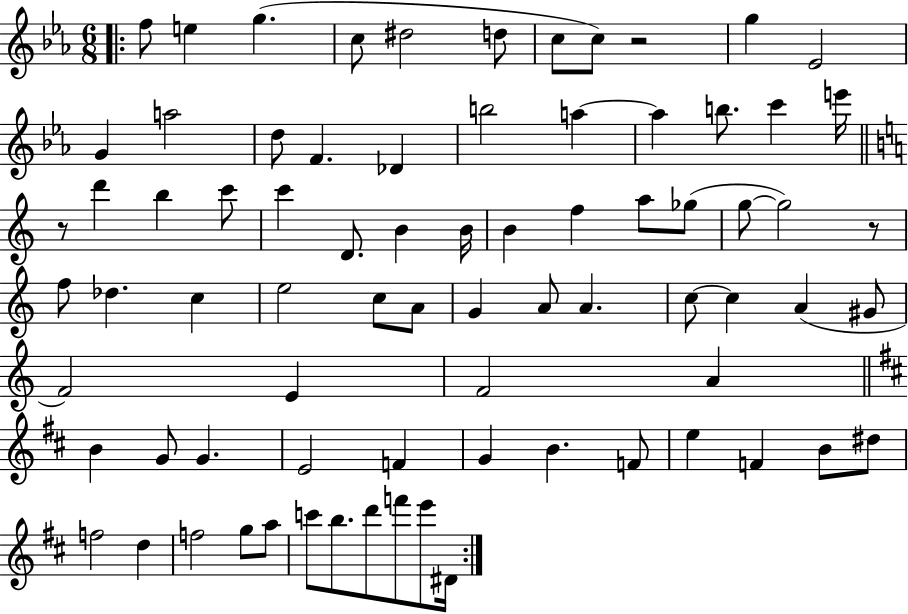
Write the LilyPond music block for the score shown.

{
  \clef treble
  \numericTimeSignature
  \time 6/8
  \key ees \major
  \repeat volta 2 { \bar ".|:" f''8 e''4 g''4.( | c''8 dis''2 d''8 | c''8 c''8) r2 | g''4 ees'2 | \break g'4 a''2 | d''8 f'4. des'4 | b''2 a''4~ | a''4 b''8. c'''4 e'''16 | \break \bar "||" \break \key c \major r8 d'''4 b''4 c'''8 | c'''4 d'8. b'4 b'16 | b'4 f''4 a''8 ges''8( | g''8~ g''2) r8 | \break f''8 des''4. c''4 | e''2 c''8 a'8 | g'4 a'8 a'4. | c''8~ c''4 a'4( gis'8 | \break f'2) e'4 | f'2 a'4 | \bar "||" \break \key b \minor b'4 g'8 g'4. | e'2 f'4 | g'4 b'4. f'8 | e''4 f'4 b'8 dis''8 | \break f''2 d''4 | f''2 g''8 a''8 | c'''8 b''8. d'''8 f'''8 e'''8 dis'16 | }
}